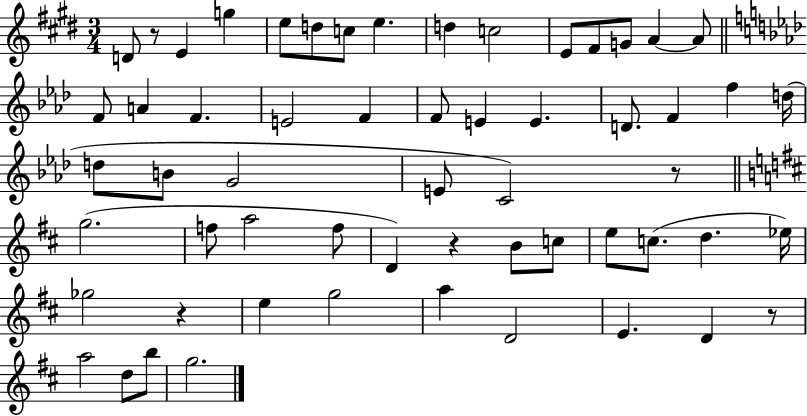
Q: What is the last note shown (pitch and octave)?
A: G5